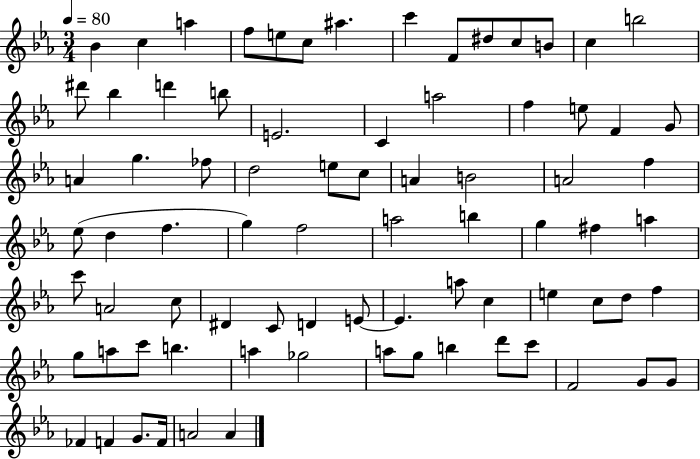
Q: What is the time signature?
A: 3/4